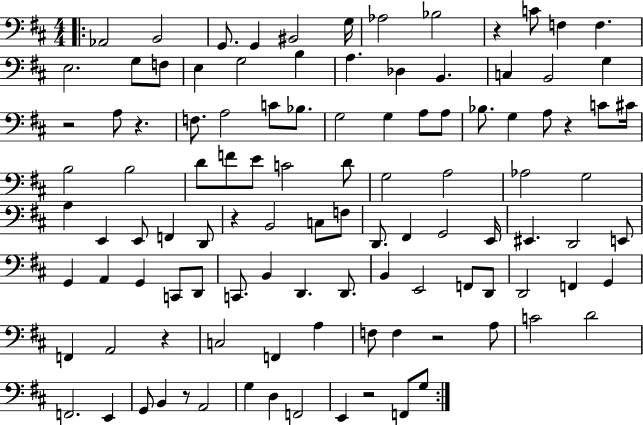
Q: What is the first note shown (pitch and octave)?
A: Ab2